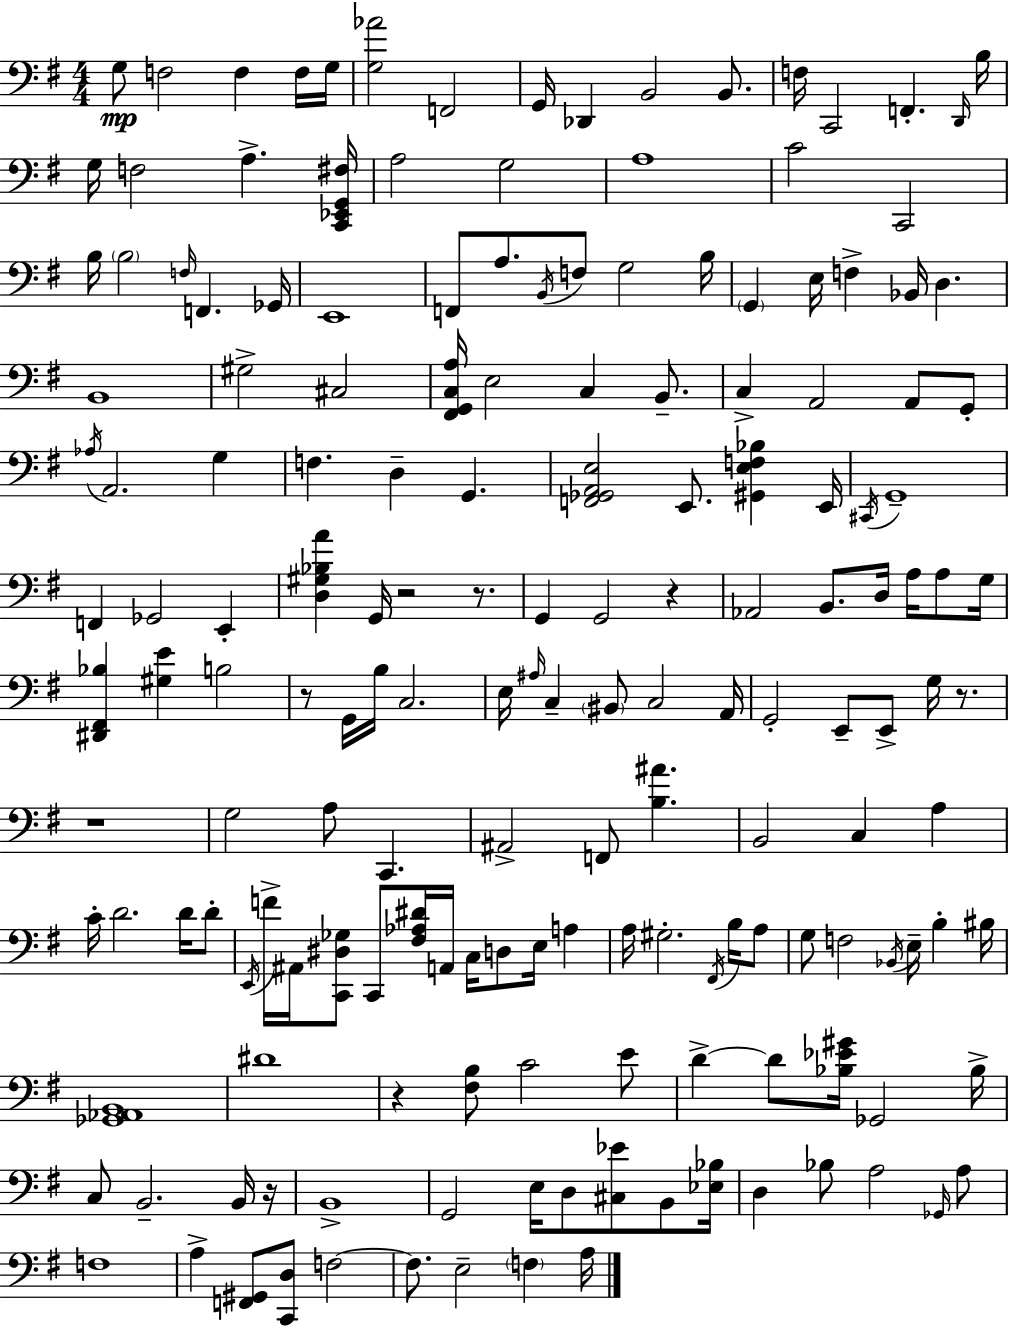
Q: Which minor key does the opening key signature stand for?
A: E minor